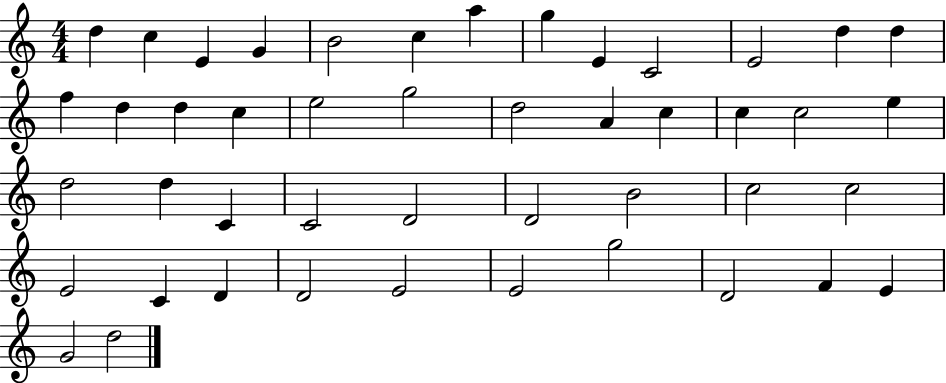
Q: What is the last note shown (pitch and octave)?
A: D5